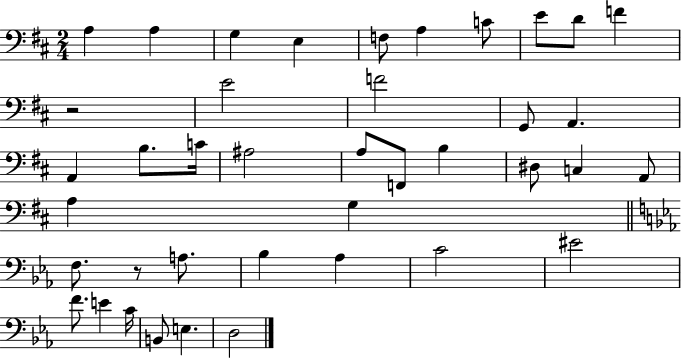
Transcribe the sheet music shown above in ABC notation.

X:1
T:
M:2/4
L:1/8
K:D clef=bass
A,2 A,2 | G,2 E,2 | =F, A,2 =C | E D =F2 |
z4 | E4 | =F4 | G,, A,,3 |
A,,2 B,3/2 =C/2 | ^A,4 | A, =F,, B,2 | ^D, =C,2 A,, |
A,2 G,2 ||
K:Eb clef=bass
F,3/2 z =A,3/2 | B,2 A,2 | C4 | ^E4 |
F3/2 =E2 C/2 | =B,, =E,3 | D,4 |]